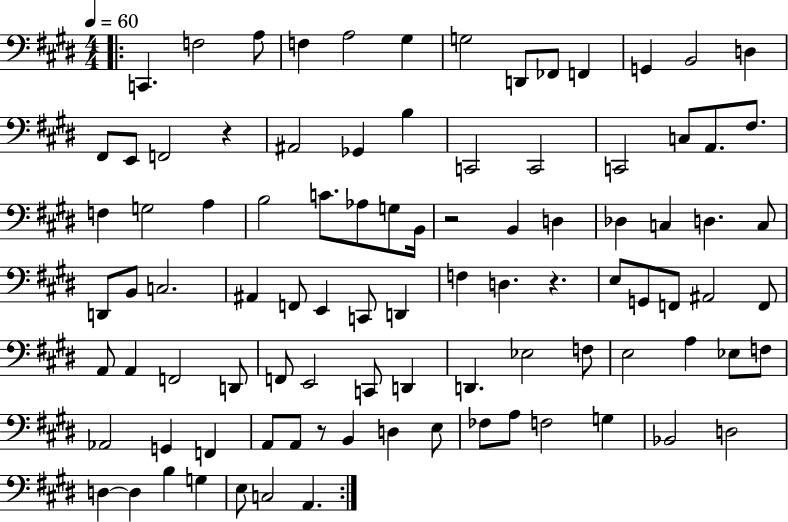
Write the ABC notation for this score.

X:1
T:
M:4/4
L:1/8
Q:1/4=60
K:E clef=bass
|: =C,,3 =F,4 A, | =F,2 A,4 G,2 | =G,4 =D,, _F,, =F,,2 | =G,,2 B,,4 =D,2 |
F,, E,, =F,,4 z2 | ^A,,4 _G,,2 B,2 | =C,,4 =C,,4 | =C,,4 =C, A,,3/2 F,3/2 |
=F,2 =G,4 A,2 | B,4 =C3/2 _A, =G, B,,/2 | z4 B,,2 =D,2 | _D,2 =C,2 =D,3 =C, |
=D,, B,, =C,6 | ^A,,2 =F,, E,,2 =C,, =D,,2 | =F,2 =D,3 z3 | E, =G,, =F,, ^A,,4 =F,, |
A,, A,,2 =F,,4 =D,, | =F,, E,,4 =C,, =D,,2 | =D,,3 _E,4 =F, | E,4 A,2 _E, =F, |
_A,,4 =G,,2 =F,,2 | A,, A,, z B,,2 =D,2 E, | _F, A, =F,4 =G,2 | _B,,4 =D,4 |
=D,2- =D,2 B,2 =G,2 | E, =C,4 A,,3 :|